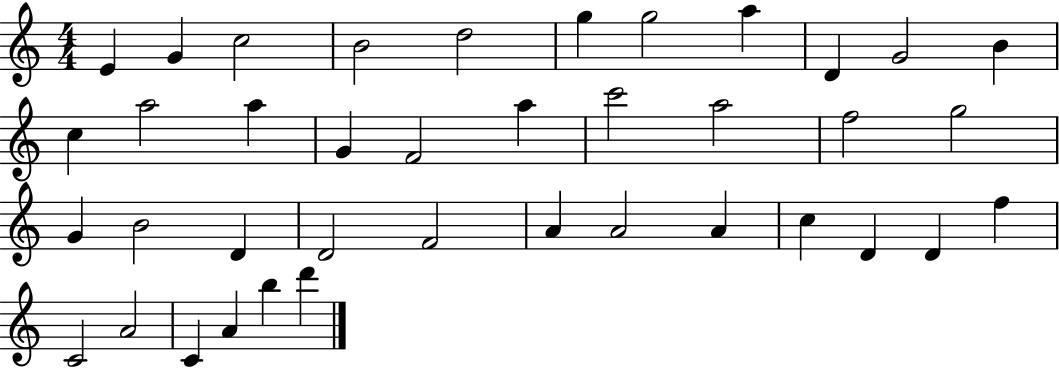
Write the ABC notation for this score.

X:1
T:
M:4/4
L:1/8
K:C
E2 G2 c4 | B4 d4 | g2 g4 a2 | D2 G4 B2 |
c2 a4 a2 | G2 F4 a2 | c'4 a4 | f4 g4 |
G2 B4 D2 | D4 F4 | A2 A4 A2 | c2 D2 D2 f2 |
C4 A4 | C2 A2 b2 d'2 |]